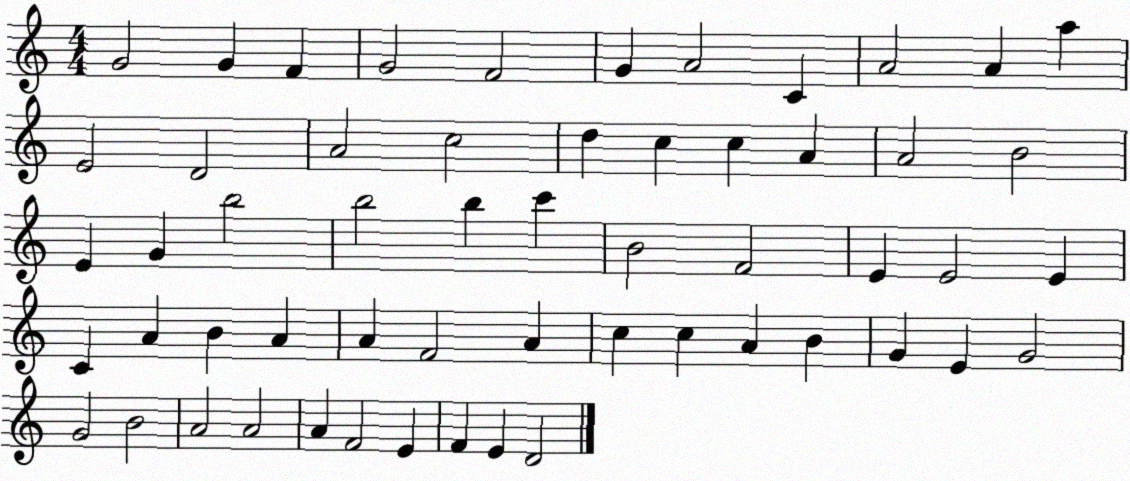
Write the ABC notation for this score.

X:1
T:
M:4/4
L:1/8
K:C
G4 G2 F2 | G4 F4 | G2 A4 C2 | A4 A2 a2 |
E4 D4 | A4 c4 | d2 c2 c2 A2 | A4 B4 |
E2 G2 b4 | b4 b2 c'2 | B4 F4 | E2 E4 E2 |
C2 A2 B2 A2 | A2 F4 A2 | c2 c2 A2 B2 | G2 E2 G4 |
G4 B4 | A4 A4 | A2 F4 E2 | F2 E2 D4 |]